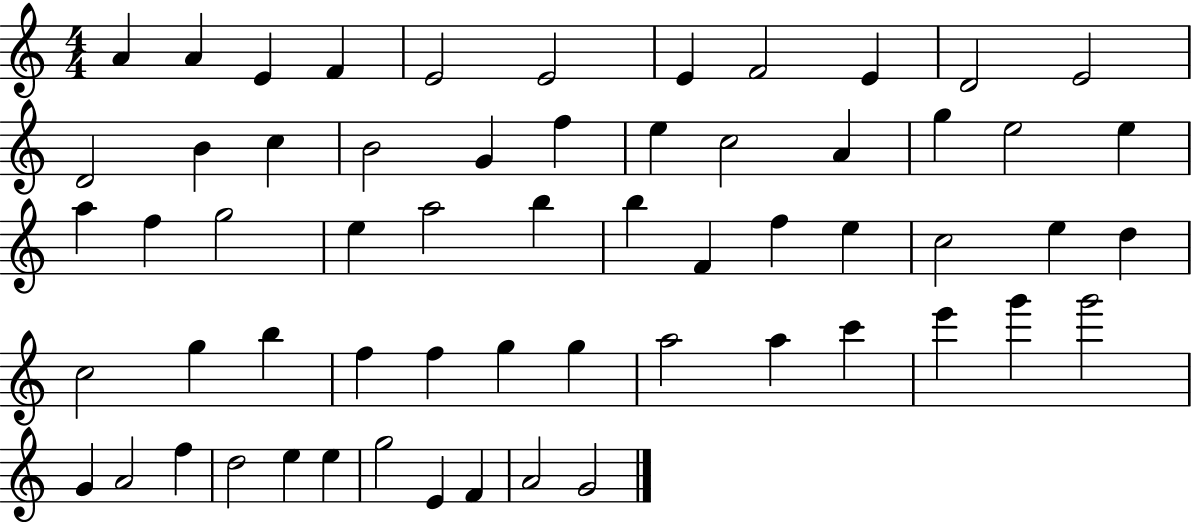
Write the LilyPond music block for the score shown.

{
  \clef treble
  \numericTimeSignature
  \time 4/4
  \key c \major
  a'4 a'4 e'4 f'4 | e'2 e'2 | e'4 f'2 e'4 | d'2 e'2 | \break d'2 b'4 c''4 | b'2 g'4 f''4 | e''4 c''2 a'4 | g''4 e''2 e''4 | \break a''4 f''4 g''2 | e''4 a''2 b''4 | b''4 f'4 f''4 e''4 | c''2 e''4 d''4 | \break c''2 g''4 b''4 | f''4 f''4 g''4 g''4 | a''2 a''4 c'''4 | e'''4 g'''4 g'''2 | \break g'4 a'2 f''4 | d''2 e''4 e''4 | g''2 e'4 f'4 | a'2 g'2 | \break \bar "|."
}